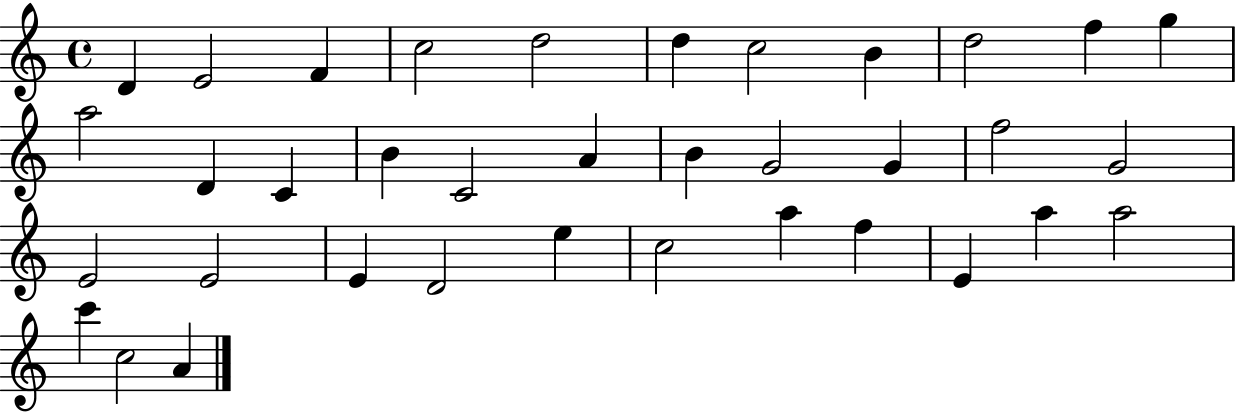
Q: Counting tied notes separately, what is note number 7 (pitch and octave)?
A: C5